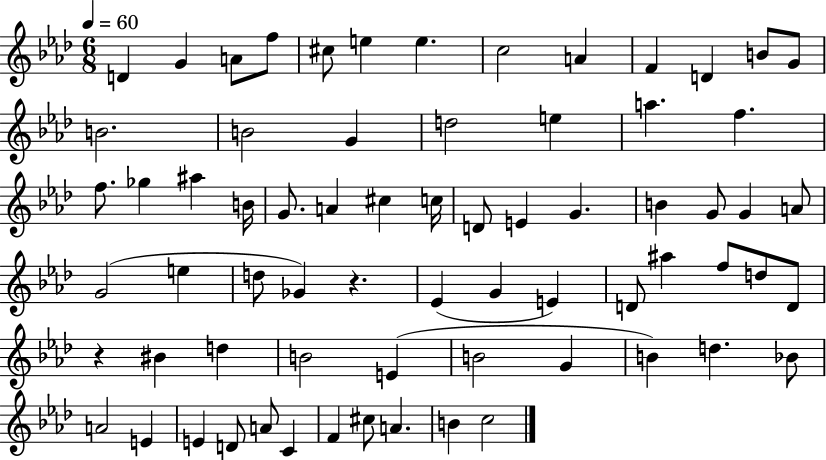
D4/q G4/q A4/e F5/e C#5/e E5/q E5/q. C5/h A4/q F4/q D4/q B4/e G4/e B4/h. B4/h G4/q D5/h E5/q A5/q. F5/q. F5/e. Gb5/q A#5/q B4/s G4/e. A4/q C#5/q C5/s D4/e E4/q G4/q. B4/q G4/e G4/q A4/e G4/h E5/q D5/e Gb4/q R/q. Eb4/q G4/q E4/q D4/e A#5/q F5/e D5/e D4/e R/q B#4/q D5/q B4/h E4/q B4/h G4/q B4/q D5/q. Bb4/e A4/h E4/q E4/q D4/e A4/e C4/q F4/q C#5/e A4/q. B4/q C5/h